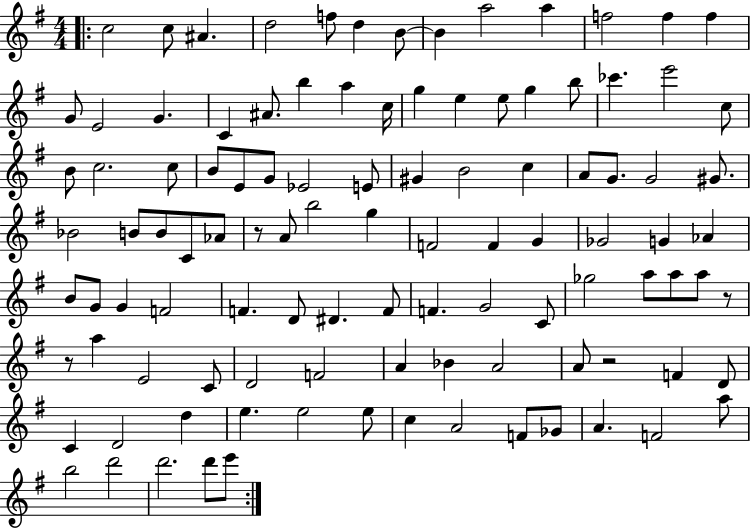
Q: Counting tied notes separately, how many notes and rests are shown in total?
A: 106